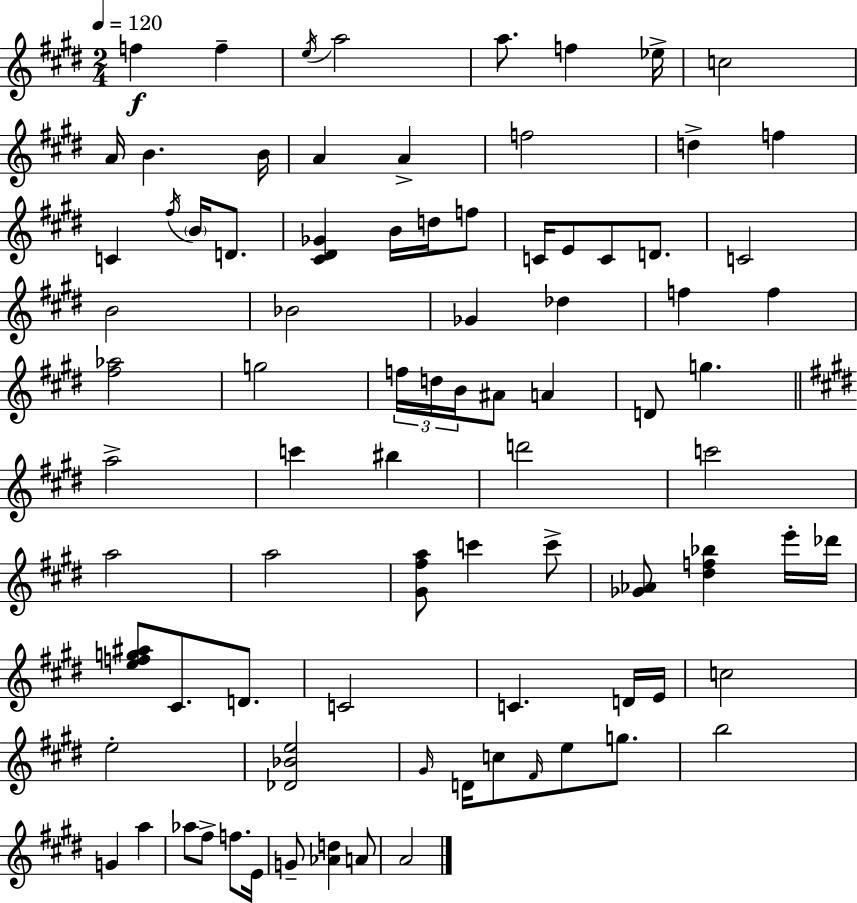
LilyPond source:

{
  \clef treble
  \numericTimeSignature
  \time 2/4
  \key e \major
  \tempo 4 = 120
  f''4\f f''4-- | \acciaccatura { e''16 } a''2 | a''8. f''4 ees''16-> | c''2 | \break a'16 b'4. b'16 | a'4 a'4-> | f''2 | d''4-> f''4 | \break c'4 \acciaccatura { fis''16 } \parenthesize b'16 d'8. | <cis' dis' ges'>4 b'16 d''16 f''8 | c'16 e'8 c'8 d'8. | c'2 | \break b'2 | bes'2 | ges'4 des''4 | f''4 f''4 | \break <fis'' aes''>2 | g''2 | \tuplet 3/2 { f''16 d''16 b'16 } ais'8 a'4 | d'8 g''4. | \break \bar "||" \break \key e \major a''2-> | c'''4 bis''4 | d'''2 | c'''2 | \break a''2 | a''2 | <gis' fis'' a''>8 c'''4 c'''8-> | <ges' aes'>8 <dis'' f'' bes''>4 e'''16-. des'''16 | \break <e'' f'' g'' ais''>8 cis'8. d'8. | c'2 | c'4. d'16 e'16 | c''2 | \break e''2-. | <des' bes' e''>2 | \grace { gis'16 } d'16 c''8 \grace { fis'16 } e''8 g''8. | b''2 | \break g'4 a''4 | aes''8 fis''8-> f''8. e'16 | g'8-- <aes' d''>4 a'8 | a'2 | \break \bar "|."
}